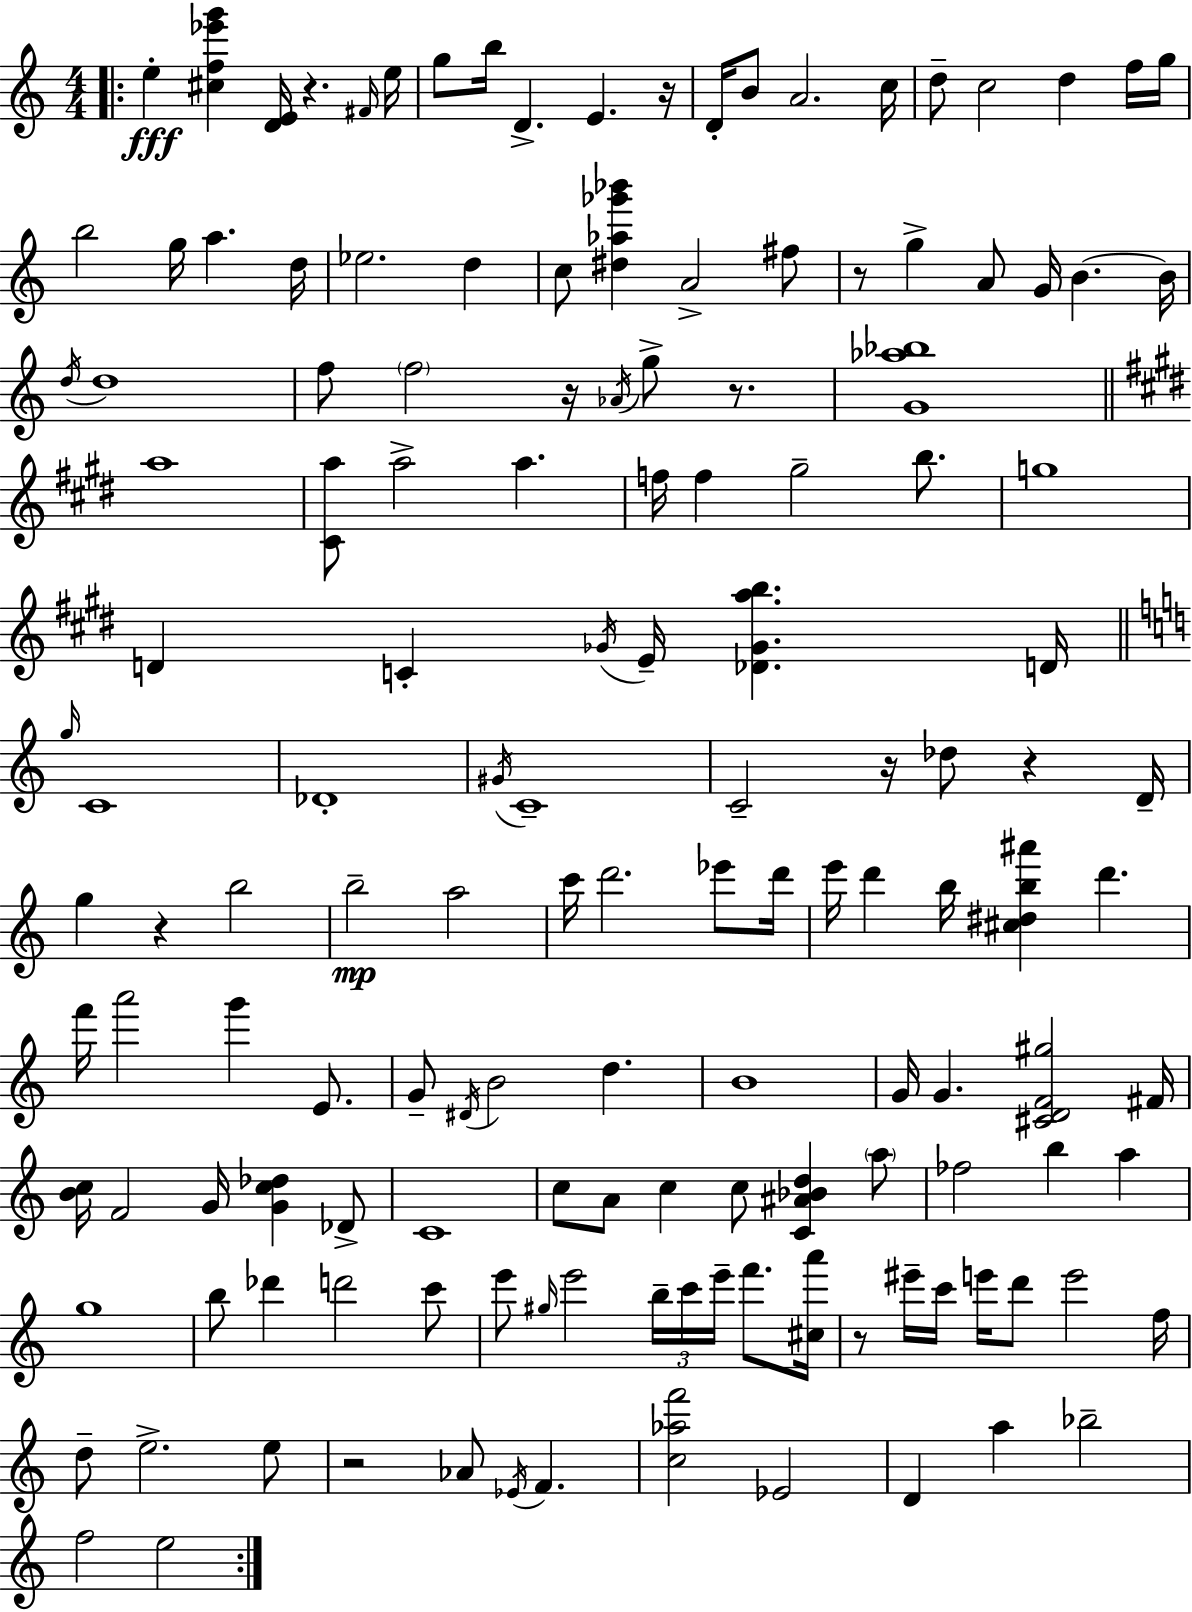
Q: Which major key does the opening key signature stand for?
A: C major